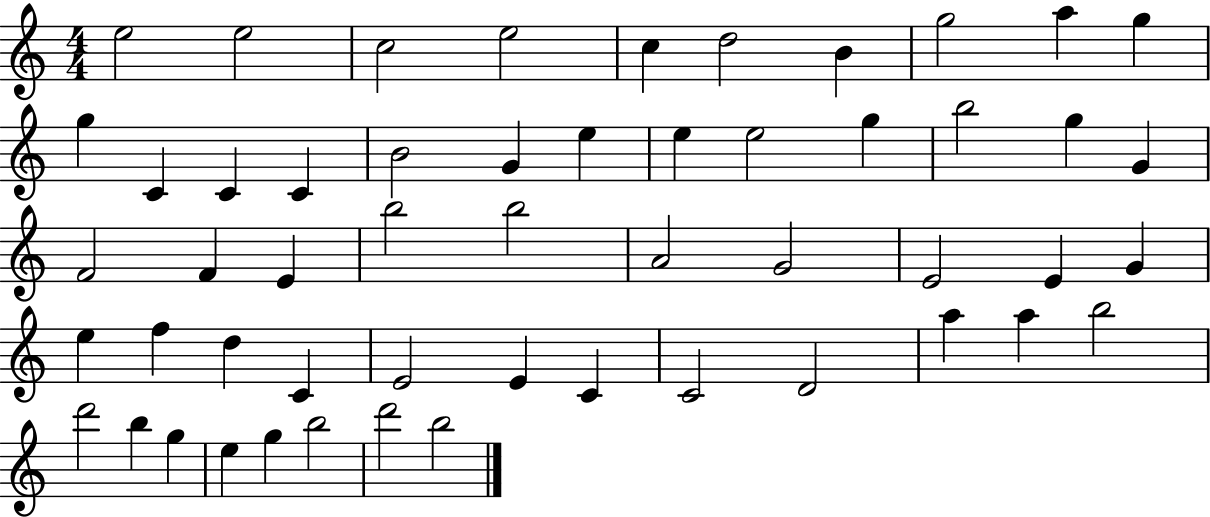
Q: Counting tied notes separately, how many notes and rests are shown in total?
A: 53